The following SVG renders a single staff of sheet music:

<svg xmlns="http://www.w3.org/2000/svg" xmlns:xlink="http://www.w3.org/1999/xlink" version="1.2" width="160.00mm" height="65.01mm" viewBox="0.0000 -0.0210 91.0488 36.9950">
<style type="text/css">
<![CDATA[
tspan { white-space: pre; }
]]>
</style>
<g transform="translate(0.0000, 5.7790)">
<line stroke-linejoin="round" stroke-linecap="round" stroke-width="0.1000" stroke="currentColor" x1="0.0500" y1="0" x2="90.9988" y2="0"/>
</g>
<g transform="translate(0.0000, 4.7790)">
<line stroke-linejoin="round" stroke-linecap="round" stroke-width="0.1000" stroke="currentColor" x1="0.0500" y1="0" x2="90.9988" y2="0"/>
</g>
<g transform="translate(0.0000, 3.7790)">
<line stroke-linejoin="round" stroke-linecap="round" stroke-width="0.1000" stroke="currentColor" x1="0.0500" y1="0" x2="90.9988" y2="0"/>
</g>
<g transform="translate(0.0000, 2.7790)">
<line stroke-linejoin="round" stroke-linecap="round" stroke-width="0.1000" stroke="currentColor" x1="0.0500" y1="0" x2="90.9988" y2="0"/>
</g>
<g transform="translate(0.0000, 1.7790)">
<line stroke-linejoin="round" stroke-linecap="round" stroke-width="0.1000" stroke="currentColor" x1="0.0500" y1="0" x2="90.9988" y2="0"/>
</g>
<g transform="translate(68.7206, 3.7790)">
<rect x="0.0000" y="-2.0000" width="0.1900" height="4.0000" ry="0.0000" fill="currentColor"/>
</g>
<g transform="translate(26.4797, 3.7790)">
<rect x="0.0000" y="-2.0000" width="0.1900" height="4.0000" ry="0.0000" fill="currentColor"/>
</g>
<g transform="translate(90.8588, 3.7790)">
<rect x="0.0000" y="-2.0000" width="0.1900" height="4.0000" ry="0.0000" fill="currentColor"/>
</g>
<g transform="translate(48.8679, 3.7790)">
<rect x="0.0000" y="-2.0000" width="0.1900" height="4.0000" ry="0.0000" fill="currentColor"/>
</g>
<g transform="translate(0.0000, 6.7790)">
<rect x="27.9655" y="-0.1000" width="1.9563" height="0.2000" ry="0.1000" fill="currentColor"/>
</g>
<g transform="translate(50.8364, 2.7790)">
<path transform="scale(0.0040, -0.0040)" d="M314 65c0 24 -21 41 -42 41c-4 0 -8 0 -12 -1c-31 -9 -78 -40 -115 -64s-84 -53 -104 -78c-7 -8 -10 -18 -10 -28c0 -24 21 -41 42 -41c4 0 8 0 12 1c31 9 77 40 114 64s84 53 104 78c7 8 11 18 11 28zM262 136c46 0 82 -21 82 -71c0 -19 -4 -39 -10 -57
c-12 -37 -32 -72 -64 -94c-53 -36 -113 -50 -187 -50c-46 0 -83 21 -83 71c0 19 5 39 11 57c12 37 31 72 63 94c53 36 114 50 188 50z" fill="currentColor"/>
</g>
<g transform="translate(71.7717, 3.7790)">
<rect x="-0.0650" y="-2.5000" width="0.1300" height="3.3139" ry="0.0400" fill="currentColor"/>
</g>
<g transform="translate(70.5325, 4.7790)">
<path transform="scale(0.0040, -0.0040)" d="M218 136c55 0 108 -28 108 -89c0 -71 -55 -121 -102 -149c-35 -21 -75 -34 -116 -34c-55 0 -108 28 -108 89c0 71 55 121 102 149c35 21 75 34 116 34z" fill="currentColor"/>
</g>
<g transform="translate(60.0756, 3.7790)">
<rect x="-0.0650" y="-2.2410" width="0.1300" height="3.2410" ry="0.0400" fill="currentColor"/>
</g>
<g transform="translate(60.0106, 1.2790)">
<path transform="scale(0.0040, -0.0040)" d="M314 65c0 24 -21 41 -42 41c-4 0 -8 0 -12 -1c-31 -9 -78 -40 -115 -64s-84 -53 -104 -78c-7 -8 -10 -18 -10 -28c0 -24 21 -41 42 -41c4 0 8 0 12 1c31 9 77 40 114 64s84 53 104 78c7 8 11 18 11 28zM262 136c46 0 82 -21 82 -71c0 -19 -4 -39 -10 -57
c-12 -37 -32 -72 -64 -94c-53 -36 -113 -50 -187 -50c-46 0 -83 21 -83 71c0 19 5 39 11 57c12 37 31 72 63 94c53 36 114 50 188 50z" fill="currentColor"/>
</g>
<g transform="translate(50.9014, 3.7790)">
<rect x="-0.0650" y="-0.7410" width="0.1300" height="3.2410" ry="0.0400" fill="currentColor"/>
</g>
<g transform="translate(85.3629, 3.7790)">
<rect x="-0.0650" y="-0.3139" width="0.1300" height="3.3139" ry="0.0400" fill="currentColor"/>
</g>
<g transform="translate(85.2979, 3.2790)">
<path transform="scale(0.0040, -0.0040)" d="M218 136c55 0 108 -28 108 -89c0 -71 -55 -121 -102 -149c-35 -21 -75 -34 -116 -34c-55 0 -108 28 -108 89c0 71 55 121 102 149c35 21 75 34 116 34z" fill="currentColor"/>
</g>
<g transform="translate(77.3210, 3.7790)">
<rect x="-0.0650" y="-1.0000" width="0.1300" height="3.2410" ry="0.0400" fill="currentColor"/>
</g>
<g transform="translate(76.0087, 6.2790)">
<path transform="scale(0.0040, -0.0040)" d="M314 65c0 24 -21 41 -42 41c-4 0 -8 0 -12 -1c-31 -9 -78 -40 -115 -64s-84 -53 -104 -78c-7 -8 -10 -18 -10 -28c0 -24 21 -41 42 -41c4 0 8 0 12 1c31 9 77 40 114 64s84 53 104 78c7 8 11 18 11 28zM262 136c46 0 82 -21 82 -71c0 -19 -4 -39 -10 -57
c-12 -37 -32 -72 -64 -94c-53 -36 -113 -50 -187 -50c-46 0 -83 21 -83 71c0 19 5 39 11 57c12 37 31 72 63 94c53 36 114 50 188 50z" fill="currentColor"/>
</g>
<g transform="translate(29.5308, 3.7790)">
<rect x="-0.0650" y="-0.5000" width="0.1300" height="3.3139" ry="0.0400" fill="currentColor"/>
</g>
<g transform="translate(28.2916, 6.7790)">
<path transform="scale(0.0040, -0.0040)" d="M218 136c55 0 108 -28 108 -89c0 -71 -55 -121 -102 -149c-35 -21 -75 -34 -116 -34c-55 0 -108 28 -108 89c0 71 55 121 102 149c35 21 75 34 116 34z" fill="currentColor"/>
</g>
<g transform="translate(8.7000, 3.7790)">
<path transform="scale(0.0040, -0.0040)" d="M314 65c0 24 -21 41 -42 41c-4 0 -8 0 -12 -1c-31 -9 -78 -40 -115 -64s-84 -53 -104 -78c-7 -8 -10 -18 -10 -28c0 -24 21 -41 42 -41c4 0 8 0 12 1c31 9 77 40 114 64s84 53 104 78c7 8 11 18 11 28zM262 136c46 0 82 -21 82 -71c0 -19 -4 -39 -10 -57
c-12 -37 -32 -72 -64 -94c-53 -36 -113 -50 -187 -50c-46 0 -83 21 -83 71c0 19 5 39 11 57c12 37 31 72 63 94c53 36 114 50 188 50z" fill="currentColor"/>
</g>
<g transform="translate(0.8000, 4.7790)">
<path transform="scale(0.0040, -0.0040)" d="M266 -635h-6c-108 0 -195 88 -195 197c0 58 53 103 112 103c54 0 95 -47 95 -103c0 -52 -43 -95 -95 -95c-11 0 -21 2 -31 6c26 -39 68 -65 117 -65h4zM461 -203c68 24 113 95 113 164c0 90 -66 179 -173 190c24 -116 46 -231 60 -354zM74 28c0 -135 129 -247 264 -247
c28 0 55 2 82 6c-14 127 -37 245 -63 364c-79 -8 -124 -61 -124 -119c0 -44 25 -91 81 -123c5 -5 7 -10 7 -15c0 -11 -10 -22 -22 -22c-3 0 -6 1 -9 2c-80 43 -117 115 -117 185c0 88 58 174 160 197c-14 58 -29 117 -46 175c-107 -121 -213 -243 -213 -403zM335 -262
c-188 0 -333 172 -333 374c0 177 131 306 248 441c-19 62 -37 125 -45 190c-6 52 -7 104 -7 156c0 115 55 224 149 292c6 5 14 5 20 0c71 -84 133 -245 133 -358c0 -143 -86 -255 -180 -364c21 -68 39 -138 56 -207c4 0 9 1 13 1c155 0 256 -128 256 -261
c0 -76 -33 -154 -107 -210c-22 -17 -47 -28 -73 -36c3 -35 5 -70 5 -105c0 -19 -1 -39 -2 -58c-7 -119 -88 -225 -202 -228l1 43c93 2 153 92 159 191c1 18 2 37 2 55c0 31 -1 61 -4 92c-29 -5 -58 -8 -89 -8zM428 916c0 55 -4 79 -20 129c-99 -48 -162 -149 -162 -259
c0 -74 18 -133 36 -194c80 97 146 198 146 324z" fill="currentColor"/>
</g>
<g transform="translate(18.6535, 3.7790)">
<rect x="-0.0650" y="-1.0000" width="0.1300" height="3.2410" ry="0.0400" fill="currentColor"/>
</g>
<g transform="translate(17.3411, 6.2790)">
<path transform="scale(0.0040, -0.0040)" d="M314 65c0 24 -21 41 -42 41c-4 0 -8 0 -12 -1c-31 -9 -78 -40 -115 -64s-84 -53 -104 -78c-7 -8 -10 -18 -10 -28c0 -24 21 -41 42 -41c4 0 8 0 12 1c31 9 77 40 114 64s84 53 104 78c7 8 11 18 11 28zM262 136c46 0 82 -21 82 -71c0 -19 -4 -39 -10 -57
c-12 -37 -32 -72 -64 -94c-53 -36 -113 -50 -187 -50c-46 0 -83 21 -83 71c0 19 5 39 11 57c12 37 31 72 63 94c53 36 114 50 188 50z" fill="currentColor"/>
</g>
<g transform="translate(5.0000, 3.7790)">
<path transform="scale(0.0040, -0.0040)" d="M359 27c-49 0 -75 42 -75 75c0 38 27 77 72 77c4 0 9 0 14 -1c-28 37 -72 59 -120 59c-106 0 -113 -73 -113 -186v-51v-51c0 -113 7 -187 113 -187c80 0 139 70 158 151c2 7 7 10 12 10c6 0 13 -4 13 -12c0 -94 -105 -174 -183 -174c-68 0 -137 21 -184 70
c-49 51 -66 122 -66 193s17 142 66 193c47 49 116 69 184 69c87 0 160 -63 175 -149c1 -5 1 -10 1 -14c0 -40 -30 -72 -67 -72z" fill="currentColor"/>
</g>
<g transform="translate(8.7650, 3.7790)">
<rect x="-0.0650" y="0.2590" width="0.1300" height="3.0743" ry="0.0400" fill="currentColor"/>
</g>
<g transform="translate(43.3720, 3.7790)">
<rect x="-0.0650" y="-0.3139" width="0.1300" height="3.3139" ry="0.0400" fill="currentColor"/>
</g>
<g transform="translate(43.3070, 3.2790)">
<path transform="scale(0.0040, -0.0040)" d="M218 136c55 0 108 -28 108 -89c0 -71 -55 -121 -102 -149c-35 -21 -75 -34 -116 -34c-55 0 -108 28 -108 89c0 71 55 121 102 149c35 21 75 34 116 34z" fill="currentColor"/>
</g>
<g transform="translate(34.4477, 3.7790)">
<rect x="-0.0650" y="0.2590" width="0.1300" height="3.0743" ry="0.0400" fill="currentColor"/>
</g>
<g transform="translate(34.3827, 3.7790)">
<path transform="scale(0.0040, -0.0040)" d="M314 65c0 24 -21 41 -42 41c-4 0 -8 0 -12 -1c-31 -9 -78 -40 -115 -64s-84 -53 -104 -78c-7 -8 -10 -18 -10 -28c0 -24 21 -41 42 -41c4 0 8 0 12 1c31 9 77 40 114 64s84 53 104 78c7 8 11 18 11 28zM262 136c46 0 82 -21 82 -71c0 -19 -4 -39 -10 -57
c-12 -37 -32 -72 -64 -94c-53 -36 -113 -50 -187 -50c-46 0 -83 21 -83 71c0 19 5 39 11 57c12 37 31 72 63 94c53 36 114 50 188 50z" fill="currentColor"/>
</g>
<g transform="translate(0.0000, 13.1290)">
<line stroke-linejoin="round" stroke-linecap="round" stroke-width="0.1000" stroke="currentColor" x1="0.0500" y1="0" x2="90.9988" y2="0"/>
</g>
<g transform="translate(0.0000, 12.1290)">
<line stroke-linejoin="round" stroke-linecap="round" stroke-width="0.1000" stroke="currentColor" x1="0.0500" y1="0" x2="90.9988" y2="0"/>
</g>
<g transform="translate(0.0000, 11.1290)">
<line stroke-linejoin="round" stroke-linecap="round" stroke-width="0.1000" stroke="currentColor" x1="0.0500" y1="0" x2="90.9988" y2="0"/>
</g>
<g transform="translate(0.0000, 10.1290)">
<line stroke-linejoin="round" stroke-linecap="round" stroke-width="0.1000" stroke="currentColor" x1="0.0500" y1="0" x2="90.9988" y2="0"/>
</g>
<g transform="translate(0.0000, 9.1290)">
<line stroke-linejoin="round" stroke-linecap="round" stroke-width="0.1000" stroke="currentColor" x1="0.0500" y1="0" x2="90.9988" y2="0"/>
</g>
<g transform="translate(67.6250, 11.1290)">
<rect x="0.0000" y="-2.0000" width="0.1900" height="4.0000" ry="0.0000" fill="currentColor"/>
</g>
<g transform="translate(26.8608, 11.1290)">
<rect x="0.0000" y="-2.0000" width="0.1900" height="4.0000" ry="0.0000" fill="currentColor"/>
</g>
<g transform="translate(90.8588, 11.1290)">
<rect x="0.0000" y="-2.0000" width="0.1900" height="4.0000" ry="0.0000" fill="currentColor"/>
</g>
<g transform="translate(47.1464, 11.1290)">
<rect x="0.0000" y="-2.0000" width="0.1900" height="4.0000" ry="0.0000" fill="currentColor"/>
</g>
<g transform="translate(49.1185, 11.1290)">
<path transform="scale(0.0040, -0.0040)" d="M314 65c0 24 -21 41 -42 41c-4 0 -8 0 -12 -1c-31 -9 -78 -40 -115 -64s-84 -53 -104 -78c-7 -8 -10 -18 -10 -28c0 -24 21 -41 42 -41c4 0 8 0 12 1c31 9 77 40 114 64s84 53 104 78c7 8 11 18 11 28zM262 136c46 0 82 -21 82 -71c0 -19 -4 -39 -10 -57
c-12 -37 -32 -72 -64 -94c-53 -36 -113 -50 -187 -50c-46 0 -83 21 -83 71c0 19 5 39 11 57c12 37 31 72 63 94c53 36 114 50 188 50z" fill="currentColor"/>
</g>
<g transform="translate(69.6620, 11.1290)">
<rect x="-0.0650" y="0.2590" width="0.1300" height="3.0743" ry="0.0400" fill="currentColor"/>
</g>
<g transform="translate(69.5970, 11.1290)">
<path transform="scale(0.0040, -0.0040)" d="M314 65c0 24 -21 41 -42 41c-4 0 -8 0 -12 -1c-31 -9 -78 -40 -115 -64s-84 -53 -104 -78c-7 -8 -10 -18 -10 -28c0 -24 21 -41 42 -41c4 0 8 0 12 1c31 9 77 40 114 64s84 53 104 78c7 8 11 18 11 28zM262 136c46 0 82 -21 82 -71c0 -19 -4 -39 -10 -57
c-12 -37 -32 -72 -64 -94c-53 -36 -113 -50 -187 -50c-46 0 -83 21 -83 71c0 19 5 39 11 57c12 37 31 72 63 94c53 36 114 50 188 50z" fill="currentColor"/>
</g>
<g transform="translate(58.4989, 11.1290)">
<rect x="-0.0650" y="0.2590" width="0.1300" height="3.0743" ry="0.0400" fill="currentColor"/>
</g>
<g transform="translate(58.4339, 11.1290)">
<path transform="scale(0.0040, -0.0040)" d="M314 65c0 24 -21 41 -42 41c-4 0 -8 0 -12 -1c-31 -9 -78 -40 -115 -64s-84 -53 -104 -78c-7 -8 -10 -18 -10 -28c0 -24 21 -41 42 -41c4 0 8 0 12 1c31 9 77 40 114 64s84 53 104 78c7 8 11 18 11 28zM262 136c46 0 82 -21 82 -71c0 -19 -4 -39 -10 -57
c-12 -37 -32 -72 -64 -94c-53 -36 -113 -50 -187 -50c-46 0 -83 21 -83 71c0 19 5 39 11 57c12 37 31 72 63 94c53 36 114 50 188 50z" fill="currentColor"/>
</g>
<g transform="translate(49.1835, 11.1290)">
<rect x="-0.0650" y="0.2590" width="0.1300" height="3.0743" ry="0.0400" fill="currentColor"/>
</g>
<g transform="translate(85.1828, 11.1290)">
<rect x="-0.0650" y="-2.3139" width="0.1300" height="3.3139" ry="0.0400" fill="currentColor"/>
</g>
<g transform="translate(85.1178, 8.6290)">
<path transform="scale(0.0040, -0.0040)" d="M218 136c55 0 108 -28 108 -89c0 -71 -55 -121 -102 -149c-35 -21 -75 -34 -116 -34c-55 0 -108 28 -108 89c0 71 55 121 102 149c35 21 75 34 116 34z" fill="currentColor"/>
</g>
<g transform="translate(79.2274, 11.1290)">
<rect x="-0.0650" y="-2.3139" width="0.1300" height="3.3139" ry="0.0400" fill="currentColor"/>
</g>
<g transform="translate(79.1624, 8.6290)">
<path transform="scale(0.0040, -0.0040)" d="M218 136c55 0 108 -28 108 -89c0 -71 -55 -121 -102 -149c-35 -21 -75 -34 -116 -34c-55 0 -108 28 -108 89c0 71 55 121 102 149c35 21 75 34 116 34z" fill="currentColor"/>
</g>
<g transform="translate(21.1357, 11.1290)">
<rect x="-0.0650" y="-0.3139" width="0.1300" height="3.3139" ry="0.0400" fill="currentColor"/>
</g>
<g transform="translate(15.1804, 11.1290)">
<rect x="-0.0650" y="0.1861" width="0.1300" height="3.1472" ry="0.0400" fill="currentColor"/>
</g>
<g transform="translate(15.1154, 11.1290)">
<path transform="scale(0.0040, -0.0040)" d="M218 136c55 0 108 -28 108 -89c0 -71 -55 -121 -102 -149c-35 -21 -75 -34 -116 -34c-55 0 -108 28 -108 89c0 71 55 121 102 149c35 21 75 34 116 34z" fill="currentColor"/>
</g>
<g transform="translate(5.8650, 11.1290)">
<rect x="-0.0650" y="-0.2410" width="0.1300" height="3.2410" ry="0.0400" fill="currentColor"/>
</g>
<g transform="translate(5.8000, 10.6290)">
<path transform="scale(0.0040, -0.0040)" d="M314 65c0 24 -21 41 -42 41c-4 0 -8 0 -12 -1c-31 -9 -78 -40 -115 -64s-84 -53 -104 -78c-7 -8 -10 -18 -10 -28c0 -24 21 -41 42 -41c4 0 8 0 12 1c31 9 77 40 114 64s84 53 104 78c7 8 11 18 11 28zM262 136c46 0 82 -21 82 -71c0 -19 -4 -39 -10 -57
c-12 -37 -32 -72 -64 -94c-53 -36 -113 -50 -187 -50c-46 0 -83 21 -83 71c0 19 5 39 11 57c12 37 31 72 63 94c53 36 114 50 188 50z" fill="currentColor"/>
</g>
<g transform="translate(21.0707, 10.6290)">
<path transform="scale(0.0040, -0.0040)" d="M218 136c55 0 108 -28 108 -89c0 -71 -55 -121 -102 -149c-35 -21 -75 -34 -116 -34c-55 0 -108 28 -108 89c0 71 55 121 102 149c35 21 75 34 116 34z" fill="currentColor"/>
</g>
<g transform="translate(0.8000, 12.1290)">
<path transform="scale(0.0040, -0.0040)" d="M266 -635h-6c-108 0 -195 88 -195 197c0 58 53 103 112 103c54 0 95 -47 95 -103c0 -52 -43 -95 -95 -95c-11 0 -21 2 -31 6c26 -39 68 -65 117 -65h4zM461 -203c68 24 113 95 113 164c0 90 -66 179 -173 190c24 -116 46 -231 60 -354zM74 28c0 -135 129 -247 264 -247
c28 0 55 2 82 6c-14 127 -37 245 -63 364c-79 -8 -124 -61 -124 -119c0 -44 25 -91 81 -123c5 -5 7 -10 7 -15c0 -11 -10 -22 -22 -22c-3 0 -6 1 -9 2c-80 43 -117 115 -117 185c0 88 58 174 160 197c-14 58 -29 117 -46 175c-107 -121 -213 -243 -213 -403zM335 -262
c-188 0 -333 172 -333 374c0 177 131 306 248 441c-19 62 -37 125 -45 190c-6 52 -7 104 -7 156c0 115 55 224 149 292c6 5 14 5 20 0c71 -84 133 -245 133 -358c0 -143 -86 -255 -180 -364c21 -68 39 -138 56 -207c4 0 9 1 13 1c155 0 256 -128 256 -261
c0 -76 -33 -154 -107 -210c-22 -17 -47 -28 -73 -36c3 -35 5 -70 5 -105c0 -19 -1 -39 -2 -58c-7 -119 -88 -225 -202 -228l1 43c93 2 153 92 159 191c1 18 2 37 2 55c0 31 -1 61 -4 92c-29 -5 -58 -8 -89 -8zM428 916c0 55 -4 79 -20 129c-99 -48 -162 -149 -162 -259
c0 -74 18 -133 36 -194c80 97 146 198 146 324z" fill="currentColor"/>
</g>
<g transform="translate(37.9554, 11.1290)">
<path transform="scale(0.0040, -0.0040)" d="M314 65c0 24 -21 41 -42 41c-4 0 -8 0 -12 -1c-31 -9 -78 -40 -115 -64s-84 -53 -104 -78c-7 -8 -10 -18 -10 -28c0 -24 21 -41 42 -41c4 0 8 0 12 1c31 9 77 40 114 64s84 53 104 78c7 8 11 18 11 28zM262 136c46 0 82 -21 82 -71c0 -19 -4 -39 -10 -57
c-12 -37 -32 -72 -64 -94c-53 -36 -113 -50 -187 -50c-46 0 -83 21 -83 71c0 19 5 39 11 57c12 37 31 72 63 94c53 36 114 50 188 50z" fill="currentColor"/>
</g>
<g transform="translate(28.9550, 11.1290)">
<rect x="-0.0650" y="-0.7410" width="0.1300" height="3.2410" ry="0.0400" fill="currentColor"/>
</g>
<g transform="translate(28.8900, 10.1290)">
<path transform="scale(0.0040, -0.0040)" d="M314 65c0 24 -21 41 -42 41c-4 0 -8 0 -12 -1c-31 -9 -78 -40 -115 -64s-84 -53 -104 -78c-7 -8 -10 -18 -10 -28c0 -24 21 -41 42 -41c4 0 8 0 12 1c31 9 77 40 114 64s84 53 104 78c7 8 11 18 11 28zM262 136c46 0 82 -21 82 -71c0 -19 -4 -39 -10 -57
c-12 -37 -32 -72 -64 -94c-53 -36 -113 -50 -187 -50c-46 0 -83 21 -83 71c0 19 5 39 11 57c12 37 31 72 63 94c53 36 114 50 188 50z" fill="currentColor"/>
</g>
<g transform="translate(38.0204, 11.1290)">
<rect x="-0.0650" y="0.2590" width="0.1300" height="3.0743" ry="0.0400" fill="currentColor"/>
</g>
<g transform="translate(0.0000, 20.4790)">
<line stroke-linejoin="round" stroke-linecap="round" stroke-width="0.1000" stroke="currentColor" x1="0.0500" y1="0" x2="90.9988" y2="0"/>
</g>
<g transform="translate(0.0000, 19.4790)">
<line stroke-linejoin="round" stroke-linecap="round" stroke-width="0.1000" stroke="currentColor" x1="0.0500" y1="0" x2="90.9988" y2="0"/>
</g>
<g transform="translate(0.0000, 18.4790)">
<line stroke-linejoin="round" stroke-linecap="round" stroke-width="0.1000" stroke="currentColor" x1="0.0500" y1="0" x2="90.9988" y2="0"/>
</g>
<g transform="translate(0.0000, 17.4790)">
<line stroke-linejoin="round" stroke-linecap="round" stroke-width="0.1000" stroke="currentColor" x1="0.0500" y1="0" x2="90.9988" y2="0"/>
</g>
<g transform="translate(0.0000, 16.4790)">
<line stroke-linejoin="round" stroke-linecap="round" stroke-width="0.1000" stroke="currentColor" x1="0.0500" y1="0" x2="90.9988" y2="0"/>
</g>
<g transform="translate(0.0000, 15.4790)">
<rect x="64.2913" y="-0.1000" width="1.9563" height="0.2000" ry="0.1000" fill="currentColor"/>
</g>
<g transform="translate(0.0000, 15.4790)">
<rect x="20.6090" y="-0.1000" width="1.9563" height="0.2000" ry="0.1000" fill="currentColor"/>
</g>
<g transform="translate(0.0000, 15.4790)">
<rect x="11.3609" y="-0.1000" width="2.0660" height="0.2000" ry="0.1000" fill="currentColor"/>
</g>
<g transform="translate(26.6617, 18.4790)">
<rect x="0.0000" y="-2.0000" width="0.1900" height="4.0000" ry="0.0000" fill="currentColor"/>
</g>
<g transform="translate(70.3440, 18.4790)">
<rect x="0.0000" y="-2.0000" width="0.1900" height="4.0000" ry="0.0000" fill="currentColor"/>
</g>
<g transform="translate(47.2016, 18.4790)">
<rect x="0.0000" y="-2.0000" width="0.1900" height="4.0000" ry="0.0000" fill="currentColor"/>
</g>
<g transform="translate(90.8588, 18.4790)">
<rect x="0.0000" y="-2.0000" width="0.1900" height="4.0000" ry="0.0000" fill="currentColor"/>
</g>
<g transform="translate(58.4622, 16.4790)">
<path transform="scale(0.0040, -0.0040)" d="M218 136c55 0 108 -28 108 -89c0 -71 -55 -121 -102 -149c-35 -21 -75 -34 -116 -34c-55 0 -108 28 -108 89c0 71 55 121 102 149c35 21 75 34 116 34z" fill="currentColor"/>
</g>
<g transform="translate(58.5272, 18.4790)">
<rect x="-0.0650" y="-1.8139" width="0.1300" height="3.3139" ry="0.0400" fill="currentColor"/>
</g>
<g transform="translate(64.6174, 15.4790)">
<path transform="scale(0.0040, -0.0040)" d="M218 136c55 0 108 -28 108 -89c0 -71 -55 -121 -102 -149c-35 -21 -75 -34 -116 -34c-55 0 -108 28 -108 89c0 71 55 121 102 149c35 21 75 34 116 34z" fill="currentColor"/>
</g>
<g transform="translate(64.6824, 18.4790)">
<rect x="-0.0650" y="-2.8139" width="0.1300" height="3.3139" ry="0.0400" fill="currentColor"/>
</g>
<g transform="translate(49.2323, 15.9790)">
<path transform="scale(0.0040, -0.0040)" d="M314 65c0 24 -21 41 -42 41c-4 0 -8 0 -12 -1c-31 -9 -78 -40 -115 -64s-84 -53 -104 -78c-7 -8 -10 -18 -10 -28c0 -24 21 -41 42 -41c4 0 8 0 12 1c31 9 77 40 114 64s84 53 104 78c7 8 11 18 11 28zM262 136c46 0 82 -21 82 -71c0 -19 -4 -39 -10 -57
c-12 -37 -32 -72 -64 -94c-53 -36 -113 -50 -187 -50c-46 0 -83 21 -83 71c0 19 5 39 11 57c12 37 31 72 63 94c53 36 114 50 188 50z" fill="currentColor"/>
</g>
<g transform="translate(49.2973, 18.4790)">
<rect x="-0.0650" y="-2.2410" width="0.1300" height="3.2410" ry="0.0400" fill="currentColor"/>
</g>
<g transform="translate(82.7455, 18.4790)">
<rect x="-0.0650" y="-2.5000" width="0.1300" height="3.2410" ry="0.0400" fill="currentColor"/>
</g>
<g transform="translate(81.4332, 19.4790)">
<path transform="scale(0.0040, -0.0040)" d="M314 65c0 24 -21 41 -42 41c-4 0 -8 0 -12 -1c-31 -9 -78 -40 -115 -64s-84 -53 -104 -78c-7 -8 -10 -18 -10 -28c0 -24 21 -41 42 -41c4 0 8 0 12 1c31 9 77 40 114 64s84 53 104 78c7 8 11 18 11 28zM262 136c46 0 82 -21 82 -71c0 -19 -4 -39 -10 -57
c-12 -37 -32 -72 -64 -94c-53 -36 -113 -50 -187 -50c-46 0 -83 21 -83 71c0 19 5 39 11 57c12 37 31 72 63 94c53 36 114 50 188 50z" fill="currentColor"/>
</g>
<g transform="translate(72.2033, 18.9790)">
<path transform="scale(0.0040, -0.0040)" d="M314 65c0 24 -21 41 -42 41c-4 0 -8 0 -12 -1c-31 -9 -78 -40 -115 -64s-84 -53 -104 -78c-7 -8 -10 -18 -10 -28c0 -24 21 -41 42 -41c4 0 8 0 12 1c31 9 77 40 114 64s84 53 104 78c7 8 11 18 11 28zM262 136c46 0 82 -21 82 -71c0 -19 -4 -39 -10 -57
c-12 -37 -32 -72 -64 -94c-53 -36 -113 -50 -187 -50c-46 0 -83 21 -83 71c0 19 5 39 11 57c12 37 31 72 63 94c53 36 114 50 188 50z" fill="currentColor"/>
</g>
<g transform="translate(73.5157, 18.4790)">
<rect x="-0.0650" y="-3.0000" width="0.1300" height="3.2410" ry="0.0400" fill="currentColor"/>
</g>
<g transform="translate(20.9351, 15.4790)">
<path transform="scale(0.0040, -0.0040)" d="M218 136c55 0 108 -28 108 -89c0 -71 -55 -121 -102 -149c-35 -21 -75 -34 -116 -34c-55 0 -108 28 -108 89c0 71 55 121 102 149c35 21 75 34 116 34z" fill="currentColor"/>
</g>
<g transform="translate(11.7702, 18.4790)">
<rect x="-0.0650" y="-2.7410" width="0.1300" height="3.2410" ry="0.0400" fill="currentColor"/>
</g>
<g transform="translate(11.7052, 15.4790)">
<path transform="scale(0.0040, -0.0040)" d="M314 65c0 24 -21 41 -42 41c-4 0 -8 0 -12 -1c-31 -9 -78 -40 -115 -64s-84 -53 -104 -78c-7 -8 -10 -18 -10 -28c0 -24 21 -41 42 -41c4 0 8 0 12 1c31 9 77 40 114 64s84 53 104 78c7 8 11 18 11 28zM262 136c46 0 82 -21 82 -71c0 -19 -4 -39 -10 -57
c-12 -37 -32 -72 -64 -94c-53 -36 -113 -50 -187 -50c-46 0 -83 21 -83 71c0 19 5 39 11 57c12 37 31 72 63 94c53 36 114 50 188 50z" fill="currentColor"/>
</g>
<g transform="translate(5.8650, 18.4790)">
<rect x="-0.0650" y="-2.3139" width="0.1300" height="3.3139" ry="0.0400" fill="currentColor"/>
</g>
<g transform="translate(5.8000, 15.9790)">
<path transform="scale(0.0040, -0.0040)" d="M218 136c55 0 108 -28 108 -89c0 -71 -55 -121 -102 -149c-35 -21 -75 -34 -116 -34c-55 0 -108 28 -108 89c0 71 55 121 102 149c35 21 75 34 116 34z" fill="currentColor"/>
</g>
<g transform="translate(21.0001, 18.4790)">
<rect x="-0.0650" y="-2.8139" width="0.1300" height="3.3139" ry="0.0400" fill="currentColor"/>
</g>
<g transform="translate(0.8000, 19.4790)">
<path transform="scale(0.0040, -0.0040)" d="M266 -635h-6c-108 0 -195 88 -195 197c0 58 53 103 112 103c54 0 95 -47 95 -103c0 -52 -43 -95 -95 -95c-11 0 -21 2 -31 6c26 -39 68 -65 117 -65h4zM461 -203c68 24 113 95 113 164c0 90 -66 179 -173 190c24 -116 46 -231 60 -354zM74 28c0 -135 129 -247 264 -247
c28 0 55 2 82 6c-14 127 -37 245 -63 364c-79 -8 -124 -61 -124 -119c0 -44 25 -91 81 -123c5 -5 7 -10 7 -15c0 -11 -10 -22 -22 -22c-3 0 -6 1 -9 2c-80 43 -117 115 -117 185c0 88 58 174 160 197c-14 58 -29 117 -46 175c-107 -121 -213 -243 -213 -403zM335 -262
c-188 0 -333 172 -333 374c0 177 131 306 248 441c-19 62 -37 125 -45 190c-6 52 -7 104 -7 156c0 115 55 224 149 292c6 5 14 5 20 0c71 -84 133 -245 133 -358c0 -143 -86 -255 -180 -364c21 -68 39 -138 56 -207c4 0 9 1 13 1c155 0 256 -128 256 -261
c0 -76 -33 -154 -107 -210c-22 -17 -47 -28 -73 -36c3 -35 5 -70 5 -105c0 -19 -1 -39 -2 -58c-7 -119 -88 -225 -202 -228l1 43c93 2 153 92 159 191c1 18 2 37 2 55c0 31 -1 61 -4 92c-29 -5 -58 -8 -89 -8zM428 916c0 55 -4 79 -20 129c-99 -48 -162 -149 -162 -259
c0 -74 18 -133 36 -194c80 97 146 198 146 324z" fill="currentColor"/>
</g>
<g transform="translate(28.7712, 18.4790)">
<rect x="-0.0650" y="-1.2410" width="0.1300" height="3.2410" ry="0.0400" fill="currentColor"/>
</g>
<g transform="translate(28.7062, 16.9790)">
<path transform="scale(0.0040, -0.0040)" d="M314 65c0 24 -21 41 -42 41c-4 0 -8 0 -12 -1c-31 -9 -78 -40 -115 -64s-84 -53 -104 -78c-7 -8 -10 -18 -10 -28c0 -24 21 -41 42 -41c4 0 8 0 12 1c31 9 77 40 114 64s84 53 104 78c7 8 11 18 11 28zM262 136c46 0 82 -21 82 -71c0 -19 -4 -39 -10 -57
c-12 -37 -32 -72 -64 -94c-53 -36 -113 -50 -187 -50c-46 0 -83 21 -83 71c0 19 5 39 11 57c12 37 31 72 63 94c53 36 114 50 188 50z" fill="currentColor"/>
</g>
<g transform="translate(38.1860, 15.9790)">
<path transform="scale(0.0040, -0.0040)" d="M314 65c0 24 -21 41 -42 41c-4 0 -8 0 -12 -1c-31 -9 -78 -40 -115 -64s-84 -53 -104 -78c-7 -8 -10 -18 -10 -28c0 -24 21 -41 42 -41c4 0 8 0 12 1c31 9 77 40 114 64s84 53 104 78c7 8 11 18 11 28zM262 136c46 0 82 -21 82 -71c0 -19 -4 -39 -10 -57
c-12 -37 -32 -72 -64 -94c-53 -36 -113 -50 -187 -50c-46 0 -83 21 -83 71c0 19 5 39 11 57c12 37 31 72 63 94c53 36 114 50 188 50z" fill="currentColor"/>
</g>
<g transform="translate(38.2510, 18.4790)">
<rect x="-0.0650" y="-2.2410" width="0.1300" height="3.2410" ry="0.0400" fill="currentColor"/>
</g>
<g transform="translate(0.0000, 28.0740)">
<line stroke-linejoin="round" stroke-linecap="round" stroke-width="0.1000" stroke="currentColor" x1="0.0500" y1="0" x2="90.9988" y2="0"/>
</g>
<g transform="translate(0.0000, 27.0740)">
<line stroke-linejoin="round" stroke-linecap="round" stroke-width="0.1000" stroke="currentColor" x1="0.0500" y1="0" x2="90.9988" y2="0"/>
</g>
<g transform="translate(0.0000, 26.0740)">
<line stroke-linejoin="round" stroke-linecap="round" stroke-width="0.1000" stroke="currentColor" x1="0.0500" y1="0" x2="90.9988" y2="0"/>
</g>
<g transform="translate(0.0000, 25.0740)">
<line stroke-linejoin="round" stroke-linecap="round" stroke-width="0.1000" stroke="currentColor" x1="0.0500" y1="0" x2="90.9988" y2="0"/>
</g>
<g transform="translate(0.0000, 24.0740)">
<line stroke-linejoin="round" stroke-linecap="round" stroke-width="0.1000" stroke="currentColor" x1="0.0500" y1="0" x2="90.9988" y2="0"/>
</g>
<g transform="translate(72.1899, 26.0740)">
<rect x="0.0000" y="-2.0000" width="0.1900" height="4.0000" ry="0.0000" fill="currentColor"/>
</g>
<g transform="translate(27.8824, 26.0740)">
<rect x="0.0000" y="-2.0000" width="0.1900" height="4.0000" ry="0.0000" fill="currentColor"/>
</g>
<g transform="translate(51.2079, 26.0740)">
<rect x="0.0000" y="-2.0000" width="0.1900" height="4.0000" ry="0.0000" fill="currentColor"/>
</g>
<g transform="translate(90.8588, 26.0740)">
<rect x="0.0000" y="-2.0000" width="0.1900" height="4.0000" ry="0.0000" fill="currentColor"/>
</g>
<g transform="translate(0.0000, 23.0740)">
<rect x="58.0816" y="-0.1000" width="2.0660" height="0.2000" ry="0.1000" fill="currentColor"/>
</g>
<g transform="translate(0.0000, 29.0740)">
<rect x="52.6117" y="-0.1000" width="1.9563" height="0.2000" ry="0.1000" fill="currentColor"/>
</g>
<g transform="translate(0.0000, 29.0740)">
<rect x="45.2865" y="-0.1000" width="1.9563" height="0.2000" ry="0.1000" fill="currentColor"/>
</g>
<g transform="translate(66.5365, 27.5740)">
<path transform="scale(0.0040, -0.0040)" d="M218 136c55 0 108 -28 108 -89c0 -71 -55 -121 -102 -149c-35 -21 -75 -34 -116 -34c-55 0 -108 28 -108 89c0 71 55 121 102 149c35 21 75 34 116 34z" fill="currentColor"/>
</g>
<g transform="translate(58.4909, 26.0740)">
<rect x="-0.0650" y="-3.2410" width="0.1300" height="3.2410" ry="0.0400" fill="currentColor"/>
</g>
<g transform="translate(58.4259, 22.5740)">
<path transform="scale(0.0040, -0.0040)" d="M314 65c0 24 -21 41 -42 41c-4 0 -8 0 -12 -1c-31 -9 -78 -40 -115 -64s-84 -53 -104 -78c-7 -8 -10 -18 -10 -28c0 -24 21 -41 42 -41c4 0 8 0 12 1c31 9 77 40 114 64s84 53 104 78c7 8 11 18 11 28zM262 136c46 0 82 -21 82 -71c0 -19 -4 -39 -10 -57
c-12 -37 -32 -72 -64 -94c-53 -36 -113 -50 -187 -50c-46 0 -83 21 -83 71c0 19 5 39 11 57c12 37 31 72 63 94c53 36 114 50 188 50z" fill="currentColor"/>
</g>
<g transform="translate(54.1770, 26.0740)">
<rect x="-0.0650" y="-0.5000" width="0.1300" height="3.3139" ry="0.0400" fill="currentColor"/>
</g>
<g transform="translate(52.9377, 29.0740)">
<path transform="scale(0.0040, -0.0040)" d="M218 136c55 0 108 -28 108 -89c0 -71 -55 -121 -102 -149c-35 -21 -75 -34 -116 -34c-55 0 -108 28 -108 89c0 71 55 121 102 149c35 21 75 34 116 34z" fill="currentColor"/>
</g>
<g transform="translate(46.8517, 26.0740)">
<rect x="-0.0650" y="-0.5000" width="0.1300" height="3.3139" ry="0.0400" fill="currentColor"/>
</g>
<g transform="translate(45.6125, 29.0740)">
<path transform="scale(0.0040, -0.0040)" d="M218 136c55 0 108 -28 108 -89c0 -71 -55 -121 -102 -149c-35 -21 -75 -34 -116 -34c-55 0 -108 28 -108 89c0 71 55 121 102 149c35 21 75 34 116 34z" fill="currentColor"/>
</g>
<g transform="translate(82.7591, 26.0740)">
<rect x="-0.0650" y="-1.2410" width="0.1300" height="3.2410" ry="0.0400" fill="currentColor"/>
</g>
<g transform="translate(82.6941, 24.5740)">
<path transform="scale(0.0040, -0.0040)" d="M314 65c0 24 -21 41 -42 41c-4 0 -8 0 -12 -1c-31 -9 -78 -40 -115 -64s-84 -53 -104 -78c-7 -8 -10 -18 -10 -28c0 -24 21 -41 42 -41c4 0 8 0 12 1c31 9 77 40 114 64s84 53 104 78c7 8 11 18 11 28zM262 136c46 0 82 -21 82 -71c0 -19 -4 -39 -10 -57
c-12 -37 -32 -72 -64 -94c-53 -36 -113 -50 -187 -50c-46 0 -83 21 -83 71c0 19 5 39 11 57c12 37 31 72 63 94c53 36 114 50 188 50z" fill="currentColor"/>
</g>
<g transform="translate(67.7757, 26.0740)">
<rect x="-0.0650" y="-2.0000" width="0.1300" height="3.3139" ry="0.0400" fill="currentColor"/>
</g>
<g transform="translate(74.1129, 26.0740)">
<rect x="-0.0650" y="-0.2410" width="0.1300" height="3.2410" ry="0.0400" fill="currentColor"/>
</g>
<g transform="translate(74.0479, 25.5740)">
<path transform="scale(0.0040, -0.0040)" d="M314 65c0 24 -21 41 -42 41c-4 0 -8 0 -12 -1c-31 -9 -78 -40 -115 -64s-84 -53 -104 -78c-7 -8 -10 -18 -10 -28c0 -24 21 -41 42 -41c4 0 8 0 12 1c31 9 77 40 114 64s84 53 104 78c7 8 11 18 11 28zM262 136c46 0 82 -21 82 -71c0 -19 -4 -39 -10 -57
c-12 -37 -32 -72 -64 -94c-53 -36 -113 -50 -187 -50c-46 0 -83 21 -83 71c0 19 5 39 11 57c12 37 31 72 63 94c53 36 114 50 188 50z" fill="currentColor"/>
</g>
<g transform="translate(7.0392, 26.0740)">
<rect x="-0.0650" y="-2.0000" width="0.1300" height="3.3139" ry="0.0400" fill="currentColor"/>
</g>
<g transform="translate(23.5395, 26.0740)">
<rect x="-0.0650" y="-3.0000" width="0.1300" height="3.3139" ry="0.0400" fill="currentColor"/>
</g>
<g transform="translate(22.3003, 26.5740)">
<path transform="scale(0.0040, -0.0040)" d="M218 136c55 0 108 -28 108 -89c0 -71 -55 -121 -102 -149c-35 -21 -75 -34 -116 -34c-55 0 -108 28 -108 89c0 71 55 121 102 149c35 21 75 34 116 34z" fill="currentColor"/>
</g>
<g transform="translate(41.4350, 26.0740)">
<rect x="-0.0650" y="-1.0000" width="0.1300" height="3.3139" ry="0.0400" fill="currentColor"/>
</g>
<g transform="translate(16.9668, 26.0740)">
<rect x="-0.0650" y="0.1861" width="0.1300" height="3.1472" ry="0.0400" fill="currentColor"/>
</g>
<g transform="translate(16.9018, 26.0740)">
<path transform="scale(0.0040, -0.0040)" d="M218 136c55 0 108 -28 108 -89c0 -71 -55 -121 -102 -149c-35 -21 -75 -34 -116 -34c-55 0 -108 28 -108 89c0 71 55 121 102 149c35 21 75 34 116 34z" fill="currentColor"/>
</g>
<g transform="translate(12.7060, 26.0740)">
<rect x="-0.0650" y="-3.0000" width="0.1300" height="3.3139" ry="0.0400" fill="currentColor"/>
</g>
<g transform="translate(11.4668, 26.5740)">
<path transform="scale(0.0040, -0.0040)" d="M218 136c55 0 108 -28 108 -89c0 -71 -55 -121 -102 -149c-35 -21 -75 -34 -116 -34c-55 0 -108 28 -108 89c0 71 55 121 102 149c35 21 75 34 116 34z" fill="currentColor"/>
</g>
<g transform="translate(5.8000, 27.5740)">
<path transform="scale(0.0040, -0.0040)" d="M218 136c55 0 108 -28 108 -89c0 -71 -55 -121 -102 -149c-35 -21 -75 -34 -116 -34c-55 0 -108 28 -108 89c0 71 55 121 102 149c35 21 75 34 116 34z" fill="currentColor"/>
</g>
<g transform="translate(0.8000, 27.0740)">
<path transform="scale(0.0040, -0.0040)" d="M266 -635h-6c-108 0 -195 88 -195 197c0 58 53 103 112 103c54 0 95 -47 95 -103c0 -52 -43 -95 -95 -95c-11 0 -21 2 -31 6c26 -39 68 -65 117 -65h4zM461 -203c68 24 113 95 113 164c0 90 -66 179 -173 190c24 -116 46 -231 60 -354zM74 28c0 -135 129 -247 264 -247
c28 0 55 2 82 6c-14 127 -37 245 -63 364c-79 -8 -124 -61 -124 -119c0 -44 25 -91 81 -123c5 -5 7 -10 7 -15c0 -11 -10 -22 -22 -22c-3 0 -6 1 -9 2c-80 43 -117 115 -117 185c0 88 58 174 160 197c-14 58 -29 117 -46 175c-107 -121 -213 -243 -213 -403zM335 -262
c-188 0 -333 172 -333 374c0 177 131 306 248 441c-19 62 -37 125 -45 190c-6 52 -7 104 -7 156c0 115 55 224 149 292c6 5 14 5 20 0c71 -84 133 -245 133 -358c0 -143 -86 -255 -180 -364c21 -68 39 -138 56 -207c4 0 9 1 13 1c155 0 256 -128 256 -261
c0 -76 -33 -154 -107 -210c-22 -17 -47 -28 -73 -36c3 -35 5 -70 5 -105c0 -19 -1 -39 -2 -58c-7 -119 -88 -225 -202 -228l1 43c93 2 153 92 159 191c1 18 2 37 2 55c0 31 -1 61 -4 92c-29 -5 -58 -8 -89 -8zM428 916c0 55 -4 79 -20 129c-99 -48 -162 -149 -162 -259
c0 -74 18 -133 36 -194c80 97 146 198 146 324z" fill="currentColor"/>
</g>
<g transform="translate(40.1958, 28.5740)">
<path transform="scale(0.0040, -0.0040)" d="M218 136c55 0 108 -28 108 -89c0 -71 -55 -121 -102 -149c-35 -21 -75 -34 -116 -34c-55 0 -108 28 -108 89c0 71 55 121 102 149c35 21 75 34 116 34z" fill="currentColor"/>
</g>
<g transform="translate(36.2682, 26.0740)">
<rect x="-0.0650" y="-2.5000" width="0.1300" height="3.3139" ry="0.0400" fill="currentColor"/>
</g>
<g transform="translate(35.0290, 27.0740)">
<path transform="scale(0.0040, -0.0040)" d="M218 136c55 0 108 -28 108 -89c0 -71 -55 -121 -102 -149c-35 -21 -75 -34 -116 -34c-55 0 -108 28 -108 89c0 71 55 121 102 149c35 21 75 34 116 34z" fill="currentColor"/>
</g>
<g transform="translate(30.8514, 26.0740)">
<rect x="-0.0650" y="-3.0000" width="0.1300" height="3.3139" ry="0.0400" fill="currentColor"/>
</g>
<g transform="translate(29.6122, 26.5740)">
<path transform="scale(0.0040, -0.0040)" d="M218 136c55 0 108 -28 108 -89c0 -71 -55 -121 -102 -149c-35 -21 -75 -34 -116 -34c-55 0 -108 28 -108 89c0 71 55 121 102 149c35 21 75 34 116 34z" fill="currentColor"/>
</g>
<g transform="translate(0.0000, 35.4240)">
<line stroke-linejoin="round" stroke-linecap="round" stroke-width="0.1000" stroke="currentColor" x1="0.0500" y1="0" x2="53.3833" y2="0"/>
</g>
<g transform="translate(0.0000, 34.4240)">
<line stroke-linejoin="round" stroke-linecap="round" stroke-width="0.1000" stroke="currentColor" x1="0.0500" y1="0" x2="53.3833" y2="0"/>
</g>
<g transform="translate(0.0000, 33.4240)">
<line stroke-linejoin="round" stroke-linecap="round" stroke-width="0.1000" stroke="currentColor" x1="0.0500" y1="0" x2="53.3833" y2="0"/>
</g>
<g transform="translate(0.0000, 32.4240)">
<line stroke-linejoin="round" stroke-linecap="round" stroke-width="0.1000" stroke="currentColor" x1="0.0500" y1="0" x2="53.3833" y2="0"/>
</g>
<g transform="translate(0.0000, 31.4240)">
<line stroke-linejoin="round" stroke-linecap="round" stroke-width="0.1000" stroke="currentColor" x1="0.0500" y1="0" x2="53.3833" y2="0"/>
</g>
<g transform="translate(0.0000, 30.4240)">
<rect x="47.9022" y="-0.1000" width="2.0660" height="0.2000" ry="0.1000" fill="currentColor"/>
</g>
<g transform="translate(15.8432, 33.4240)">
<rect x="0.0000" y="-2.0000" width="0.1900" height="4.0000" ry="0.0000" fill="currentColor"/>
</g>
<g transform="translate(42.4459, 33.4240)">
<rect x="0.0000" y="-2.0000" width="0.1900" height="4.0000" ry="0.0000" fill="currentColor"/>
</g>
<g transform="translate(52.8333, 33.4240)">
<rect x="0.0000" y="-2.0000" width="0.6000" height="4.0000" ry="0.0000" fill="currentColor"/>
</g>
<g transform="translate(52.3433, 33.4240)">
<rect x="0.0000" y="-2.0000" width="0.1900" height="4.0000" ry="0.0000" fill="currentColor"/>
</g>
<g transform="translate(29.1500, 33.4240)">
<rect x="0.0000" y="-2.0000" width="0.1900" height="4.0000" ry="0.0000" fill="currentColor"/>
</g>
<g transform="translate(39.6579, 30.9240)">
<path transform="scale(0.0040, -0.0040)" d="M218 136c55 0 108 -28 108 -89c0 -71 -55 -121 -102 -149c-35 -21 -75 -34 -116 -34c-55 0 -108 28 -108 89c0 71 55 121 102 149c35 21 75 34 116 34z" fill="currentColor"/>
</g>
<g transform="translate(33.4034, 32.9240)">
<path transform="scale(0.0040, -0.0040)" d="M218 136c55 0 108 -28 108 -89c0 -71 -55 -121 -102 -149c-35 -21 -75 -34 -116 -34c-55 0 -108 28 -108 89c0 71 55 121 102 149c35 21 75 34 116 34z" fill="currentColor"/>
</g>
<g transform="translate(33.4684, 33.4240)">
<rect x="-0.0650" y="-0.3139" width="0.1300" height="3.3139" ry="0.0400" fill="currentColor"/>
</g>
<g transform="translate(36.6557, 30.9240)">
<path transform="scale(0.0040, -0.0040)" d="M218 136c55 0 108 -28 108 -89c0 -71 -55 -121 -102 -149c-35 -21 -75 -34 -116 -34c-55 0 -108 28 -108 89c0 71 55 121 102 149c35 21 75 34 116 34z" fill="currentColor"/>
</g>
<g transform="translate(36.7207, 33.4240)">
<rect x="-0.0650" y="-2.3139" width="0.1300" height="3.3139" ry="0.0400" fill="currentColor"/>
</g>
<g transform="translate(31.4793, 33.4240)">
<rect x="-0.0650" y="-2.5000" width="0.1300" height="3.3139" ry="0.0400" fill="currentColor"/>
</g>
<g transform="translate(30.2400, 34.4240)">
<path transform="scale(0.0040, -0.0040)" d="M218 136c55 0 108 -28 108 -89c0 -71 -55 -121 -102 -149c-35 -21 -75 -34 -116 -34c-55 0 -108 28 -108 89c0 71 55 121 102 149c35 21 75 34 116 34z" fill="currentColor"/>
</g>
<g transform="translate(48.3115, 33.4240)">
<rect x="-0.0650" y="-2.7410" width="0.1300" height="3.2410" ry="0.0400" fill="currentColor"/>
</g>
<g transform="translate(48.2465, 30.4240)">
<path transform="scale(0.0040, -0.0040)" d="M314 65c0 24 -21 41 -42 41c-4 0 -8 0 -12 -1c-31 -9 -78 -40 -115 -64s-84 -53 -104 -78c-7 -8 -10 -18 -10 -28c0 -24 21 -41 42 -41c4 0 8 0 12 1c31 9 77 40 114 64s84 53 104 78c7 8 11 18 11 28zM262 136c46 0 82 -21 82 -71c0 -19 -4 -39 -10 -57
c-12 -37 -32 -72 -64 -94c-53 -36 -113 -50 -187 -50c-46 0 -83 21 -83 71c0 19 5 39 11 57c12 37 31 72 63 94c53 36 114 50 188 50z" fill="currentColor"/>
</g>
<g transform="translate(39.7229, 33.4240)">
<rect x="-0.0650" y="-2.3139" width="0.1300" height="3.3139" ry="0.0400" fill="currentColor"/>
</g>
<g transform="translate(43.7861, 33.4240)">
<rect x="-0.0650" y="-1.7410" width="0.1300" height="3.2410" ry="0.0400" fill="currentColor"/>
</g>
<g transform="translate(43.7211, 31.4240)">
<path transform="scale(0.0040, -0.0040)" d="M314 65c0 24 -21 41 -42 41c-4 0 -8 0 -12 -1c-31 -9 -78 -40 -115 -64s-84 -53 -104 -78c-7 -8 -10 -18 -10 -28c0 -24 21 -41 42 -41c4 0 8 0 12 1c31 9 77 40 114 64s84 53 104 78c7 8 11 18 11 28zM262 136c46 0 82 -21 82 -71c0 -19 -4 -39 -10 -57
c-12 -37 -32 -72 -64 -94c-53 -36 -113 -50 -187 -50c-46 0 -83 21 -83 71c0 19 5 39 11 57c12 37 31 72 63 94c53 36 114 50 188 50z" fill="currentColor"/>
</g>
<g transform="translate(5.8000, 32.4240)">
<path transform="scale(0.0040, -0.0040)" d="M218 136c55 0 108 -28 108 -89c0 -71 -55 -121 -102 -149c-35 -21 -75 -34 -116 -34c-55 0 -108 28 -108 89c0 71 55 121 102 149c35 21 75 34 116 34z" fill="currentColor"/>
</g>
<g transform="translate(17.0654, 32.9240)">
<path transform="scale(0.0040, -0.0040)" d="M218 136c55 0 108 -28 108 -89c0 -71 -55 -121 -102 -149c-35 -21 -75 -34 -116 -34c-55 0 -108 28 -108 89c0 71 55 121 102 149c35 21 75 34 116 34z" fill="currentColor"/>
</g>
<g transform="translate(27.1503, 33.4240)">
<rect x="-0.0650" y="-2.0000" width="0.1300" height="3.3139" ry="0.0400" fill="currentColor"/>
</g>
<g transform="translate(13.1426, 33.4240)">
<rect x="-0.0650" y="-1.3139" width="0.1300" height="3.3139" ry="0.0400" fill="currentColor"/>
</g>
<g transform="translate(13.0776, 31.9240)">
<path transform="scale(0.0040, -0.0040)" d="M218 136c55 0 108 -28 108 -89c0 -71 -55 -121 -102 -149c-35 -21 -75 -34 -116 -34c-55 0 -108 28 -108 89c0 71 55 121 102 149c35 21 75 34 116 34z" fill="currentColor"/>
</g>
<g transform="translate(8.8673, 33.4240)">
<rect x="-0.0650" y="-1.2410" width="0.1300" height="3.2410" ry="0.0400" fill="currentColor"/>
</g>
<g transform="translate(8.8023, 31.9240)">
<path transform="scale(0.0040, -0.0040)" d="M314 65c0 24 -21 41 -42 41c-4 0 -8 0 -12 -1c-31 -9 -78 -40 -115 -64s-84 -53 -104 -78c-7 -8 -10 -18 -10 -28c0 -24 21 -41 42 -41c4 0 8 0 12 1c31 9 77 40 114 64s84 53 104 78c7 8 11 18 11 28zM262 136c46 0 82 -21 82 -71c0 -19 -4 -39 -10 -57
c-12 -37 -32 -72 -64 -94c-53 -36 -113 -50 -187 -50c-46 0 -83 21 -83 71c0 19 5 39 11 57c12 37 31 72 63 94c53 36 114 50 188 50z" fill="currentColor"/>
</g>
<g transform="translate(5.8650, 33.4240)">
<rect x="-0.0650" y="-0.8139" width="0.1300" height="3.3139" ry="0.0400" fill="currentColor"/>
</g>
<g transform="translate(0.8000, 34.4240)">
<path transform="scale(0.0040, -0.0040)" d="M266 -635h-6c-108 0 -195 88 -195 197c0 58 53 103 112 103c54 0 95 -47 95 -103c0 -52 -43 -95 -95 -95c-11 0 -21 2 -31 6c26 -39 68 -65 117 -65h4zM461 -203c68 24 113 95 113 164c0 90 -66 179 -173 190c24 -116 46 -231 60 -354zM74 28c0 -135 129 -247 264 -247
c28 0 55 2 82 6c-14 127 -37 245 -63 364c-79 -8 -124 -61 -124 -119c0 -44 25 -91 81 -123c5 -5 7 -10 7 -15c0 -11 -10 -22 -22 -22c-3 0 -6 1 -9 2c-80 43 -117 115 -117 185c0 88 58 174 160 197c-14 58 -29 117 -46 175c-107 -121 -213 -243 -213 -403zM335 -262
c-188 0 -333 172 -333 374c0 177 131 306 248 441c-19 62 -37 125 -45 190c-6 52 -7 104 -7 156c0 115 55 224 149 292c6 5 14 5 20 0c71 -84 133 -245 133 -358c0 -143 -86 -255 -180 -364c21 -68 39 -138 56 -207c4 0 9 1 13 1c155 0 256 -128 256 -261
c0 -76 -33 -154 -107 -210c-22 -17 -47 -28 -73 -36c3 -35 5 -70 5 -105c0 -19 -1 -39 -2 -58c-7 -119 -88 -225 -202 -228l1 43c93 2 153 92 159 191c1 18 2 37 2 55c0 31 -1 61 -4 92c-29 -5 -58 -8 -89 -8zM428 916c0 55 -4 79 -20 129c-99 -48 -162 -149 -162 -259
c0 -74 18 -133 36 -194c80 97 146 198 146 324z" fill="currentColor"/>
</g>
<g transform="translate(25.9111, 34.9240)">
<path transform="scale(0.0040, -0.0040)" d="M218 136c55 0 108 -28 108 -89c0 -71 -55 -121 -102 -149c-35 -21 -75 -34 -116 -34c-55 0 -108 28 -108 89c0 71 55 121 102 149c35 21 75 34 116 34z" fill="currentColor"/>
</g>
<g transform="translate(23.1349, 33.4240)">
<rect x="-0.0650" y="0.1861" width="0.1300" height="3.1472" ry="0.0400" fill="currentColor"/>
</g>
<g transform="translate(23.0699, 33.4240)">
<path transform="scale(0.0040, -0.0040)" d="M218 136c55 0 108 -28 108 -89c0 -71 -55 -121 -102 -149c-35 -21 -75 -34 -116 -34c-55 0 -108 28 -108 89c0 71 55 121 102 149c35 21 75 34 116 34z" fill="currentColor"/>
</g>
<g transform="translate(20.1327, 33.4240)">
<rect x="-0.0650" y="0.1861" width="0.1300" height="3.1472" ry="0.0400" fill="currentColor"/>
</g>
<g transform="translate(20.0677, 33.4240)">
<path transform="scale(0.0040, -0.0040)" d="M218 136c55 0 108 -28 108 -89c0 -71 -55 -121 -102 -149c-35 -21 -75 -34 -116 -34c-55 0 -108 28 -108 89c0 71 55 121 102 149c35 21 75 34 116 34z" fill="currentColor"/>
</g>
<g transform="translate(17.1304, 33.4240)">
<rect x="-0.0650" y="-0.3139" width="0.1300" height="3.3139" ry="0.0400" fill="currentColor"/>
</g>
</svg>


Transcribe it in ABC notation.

X:1
T:
M:C
L:1/8
K:C
B4 D4 | C2 B4 c2 | d4 g4 | G2 D4 c2 |
c4 B2 c2 | d4 B4 | B4 B4 | B4 g2 g2 |
g2 a4 a2 | e4 g4 | g4 f2 a2 | A4 G4 |
F2 A2 B2 A2 | A2 G2 D2 C2 | C2 b4 F2 | c4 e4 |
d2 e4 e2 | c2 B2 B2 F2 | G2 c2 g2 g2 | f4 a4 |]